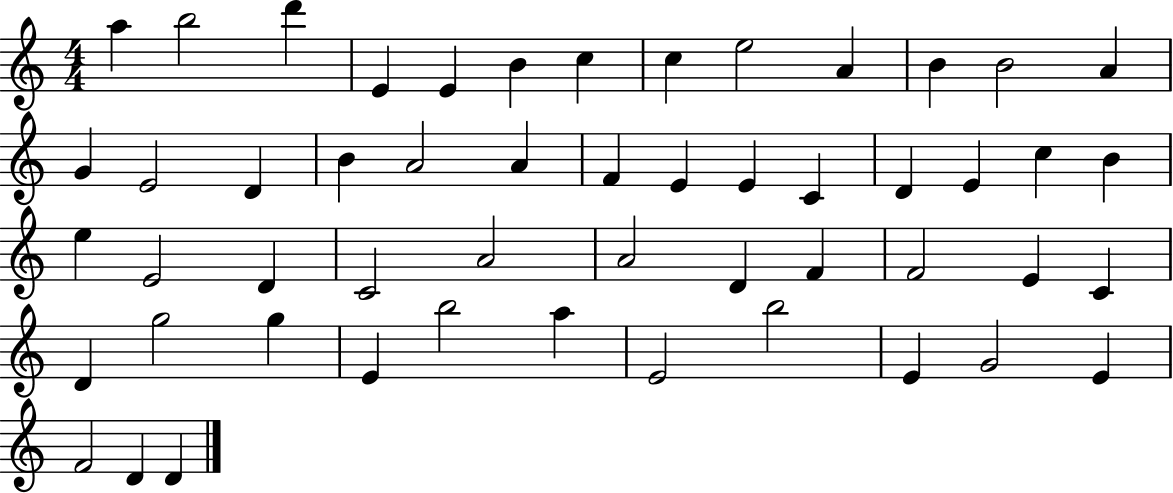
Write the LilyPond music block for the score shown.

{
  \clef treble
  \numericTimeSignature
  \time 4/4
  \key c \major
  a''4 b''2 d'''4 | e'4 e'4 b'4 c''4 | c''4 e''2 a'4 | b'4 b'2 a'4 | \break g'4 e'2 d'4 | b'4 a'2 a'4 | f'4 e'4 e'4 c'4 | d'4 e'4 c''4 b'4 | \break e''4 e'2 d'4 | c'2 a'2 | a'2 d'4 f'4 | f'2 e'4 c'4 | \break d'4 g''2 g''4 | e'4 b''2 a''4 | e'2 b''2 | e'4 g'2 e'4 | \break f'2 d'4 d'4 | \bar "|."
}